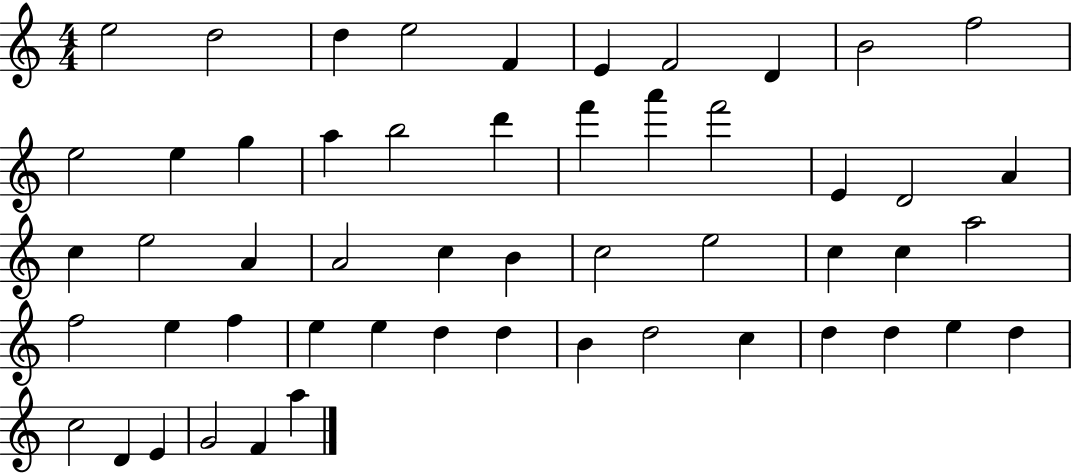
E5/h D5/h D5/q E5/h F4/q E4/q F4/h D4/q B4/h F5/h E5/h E5/q G5/q A5/q B5/h D6/q F6/q A6/q F6/h E4/q D4/h A4/q C5/q E5/h A4/q A4/h C5/q B4/q C5/h E5/h C5/q C5/q A5/h F5/h E5/q F5/q E5/q E5/q D5/q D5/q B4/q D5/h C5/q D5/q D5/q E5/q D5/q C5/h D4/q E4/q G4/h F4/q A5/q